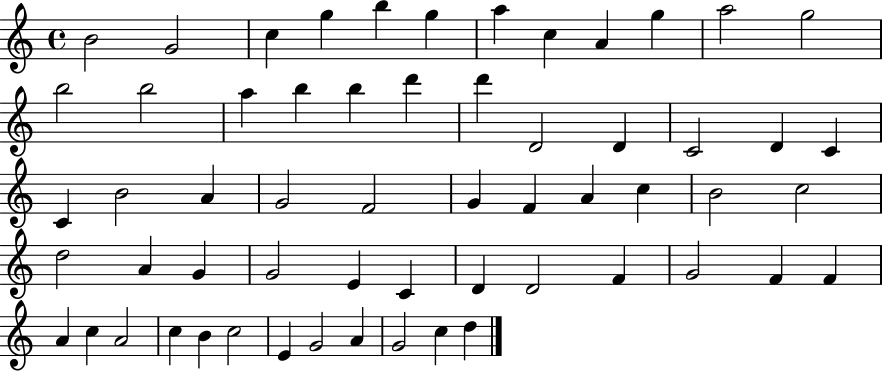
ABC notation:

X:1
T:
M:C
L:1/8
K:C
B4 G4 | c2 g2 b2 g2 | a2 c2 A2 g2 | a4 g4 |
b4 b4 | a2 b2 b2 d'2 | d'2 D4 D2 | C4 D2 C2 |
C2 B4 A2 | G4 F4 | G2 F2 A2 c2 | B4 c4 |
d4 A2 G2 | G4 E2 C2 | D2 D4 F2 | G4 F2 F2 |
A2 c2 A4 | c2 B2 c4 | E2 G4 A2 | G4 c2 d2 |]